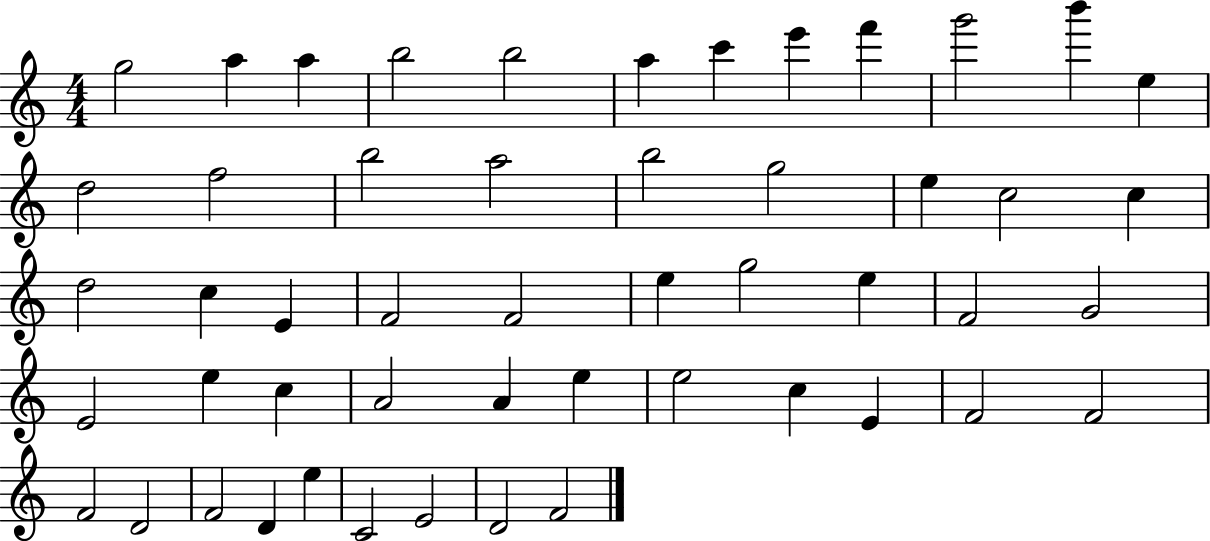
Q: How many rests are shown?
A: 0